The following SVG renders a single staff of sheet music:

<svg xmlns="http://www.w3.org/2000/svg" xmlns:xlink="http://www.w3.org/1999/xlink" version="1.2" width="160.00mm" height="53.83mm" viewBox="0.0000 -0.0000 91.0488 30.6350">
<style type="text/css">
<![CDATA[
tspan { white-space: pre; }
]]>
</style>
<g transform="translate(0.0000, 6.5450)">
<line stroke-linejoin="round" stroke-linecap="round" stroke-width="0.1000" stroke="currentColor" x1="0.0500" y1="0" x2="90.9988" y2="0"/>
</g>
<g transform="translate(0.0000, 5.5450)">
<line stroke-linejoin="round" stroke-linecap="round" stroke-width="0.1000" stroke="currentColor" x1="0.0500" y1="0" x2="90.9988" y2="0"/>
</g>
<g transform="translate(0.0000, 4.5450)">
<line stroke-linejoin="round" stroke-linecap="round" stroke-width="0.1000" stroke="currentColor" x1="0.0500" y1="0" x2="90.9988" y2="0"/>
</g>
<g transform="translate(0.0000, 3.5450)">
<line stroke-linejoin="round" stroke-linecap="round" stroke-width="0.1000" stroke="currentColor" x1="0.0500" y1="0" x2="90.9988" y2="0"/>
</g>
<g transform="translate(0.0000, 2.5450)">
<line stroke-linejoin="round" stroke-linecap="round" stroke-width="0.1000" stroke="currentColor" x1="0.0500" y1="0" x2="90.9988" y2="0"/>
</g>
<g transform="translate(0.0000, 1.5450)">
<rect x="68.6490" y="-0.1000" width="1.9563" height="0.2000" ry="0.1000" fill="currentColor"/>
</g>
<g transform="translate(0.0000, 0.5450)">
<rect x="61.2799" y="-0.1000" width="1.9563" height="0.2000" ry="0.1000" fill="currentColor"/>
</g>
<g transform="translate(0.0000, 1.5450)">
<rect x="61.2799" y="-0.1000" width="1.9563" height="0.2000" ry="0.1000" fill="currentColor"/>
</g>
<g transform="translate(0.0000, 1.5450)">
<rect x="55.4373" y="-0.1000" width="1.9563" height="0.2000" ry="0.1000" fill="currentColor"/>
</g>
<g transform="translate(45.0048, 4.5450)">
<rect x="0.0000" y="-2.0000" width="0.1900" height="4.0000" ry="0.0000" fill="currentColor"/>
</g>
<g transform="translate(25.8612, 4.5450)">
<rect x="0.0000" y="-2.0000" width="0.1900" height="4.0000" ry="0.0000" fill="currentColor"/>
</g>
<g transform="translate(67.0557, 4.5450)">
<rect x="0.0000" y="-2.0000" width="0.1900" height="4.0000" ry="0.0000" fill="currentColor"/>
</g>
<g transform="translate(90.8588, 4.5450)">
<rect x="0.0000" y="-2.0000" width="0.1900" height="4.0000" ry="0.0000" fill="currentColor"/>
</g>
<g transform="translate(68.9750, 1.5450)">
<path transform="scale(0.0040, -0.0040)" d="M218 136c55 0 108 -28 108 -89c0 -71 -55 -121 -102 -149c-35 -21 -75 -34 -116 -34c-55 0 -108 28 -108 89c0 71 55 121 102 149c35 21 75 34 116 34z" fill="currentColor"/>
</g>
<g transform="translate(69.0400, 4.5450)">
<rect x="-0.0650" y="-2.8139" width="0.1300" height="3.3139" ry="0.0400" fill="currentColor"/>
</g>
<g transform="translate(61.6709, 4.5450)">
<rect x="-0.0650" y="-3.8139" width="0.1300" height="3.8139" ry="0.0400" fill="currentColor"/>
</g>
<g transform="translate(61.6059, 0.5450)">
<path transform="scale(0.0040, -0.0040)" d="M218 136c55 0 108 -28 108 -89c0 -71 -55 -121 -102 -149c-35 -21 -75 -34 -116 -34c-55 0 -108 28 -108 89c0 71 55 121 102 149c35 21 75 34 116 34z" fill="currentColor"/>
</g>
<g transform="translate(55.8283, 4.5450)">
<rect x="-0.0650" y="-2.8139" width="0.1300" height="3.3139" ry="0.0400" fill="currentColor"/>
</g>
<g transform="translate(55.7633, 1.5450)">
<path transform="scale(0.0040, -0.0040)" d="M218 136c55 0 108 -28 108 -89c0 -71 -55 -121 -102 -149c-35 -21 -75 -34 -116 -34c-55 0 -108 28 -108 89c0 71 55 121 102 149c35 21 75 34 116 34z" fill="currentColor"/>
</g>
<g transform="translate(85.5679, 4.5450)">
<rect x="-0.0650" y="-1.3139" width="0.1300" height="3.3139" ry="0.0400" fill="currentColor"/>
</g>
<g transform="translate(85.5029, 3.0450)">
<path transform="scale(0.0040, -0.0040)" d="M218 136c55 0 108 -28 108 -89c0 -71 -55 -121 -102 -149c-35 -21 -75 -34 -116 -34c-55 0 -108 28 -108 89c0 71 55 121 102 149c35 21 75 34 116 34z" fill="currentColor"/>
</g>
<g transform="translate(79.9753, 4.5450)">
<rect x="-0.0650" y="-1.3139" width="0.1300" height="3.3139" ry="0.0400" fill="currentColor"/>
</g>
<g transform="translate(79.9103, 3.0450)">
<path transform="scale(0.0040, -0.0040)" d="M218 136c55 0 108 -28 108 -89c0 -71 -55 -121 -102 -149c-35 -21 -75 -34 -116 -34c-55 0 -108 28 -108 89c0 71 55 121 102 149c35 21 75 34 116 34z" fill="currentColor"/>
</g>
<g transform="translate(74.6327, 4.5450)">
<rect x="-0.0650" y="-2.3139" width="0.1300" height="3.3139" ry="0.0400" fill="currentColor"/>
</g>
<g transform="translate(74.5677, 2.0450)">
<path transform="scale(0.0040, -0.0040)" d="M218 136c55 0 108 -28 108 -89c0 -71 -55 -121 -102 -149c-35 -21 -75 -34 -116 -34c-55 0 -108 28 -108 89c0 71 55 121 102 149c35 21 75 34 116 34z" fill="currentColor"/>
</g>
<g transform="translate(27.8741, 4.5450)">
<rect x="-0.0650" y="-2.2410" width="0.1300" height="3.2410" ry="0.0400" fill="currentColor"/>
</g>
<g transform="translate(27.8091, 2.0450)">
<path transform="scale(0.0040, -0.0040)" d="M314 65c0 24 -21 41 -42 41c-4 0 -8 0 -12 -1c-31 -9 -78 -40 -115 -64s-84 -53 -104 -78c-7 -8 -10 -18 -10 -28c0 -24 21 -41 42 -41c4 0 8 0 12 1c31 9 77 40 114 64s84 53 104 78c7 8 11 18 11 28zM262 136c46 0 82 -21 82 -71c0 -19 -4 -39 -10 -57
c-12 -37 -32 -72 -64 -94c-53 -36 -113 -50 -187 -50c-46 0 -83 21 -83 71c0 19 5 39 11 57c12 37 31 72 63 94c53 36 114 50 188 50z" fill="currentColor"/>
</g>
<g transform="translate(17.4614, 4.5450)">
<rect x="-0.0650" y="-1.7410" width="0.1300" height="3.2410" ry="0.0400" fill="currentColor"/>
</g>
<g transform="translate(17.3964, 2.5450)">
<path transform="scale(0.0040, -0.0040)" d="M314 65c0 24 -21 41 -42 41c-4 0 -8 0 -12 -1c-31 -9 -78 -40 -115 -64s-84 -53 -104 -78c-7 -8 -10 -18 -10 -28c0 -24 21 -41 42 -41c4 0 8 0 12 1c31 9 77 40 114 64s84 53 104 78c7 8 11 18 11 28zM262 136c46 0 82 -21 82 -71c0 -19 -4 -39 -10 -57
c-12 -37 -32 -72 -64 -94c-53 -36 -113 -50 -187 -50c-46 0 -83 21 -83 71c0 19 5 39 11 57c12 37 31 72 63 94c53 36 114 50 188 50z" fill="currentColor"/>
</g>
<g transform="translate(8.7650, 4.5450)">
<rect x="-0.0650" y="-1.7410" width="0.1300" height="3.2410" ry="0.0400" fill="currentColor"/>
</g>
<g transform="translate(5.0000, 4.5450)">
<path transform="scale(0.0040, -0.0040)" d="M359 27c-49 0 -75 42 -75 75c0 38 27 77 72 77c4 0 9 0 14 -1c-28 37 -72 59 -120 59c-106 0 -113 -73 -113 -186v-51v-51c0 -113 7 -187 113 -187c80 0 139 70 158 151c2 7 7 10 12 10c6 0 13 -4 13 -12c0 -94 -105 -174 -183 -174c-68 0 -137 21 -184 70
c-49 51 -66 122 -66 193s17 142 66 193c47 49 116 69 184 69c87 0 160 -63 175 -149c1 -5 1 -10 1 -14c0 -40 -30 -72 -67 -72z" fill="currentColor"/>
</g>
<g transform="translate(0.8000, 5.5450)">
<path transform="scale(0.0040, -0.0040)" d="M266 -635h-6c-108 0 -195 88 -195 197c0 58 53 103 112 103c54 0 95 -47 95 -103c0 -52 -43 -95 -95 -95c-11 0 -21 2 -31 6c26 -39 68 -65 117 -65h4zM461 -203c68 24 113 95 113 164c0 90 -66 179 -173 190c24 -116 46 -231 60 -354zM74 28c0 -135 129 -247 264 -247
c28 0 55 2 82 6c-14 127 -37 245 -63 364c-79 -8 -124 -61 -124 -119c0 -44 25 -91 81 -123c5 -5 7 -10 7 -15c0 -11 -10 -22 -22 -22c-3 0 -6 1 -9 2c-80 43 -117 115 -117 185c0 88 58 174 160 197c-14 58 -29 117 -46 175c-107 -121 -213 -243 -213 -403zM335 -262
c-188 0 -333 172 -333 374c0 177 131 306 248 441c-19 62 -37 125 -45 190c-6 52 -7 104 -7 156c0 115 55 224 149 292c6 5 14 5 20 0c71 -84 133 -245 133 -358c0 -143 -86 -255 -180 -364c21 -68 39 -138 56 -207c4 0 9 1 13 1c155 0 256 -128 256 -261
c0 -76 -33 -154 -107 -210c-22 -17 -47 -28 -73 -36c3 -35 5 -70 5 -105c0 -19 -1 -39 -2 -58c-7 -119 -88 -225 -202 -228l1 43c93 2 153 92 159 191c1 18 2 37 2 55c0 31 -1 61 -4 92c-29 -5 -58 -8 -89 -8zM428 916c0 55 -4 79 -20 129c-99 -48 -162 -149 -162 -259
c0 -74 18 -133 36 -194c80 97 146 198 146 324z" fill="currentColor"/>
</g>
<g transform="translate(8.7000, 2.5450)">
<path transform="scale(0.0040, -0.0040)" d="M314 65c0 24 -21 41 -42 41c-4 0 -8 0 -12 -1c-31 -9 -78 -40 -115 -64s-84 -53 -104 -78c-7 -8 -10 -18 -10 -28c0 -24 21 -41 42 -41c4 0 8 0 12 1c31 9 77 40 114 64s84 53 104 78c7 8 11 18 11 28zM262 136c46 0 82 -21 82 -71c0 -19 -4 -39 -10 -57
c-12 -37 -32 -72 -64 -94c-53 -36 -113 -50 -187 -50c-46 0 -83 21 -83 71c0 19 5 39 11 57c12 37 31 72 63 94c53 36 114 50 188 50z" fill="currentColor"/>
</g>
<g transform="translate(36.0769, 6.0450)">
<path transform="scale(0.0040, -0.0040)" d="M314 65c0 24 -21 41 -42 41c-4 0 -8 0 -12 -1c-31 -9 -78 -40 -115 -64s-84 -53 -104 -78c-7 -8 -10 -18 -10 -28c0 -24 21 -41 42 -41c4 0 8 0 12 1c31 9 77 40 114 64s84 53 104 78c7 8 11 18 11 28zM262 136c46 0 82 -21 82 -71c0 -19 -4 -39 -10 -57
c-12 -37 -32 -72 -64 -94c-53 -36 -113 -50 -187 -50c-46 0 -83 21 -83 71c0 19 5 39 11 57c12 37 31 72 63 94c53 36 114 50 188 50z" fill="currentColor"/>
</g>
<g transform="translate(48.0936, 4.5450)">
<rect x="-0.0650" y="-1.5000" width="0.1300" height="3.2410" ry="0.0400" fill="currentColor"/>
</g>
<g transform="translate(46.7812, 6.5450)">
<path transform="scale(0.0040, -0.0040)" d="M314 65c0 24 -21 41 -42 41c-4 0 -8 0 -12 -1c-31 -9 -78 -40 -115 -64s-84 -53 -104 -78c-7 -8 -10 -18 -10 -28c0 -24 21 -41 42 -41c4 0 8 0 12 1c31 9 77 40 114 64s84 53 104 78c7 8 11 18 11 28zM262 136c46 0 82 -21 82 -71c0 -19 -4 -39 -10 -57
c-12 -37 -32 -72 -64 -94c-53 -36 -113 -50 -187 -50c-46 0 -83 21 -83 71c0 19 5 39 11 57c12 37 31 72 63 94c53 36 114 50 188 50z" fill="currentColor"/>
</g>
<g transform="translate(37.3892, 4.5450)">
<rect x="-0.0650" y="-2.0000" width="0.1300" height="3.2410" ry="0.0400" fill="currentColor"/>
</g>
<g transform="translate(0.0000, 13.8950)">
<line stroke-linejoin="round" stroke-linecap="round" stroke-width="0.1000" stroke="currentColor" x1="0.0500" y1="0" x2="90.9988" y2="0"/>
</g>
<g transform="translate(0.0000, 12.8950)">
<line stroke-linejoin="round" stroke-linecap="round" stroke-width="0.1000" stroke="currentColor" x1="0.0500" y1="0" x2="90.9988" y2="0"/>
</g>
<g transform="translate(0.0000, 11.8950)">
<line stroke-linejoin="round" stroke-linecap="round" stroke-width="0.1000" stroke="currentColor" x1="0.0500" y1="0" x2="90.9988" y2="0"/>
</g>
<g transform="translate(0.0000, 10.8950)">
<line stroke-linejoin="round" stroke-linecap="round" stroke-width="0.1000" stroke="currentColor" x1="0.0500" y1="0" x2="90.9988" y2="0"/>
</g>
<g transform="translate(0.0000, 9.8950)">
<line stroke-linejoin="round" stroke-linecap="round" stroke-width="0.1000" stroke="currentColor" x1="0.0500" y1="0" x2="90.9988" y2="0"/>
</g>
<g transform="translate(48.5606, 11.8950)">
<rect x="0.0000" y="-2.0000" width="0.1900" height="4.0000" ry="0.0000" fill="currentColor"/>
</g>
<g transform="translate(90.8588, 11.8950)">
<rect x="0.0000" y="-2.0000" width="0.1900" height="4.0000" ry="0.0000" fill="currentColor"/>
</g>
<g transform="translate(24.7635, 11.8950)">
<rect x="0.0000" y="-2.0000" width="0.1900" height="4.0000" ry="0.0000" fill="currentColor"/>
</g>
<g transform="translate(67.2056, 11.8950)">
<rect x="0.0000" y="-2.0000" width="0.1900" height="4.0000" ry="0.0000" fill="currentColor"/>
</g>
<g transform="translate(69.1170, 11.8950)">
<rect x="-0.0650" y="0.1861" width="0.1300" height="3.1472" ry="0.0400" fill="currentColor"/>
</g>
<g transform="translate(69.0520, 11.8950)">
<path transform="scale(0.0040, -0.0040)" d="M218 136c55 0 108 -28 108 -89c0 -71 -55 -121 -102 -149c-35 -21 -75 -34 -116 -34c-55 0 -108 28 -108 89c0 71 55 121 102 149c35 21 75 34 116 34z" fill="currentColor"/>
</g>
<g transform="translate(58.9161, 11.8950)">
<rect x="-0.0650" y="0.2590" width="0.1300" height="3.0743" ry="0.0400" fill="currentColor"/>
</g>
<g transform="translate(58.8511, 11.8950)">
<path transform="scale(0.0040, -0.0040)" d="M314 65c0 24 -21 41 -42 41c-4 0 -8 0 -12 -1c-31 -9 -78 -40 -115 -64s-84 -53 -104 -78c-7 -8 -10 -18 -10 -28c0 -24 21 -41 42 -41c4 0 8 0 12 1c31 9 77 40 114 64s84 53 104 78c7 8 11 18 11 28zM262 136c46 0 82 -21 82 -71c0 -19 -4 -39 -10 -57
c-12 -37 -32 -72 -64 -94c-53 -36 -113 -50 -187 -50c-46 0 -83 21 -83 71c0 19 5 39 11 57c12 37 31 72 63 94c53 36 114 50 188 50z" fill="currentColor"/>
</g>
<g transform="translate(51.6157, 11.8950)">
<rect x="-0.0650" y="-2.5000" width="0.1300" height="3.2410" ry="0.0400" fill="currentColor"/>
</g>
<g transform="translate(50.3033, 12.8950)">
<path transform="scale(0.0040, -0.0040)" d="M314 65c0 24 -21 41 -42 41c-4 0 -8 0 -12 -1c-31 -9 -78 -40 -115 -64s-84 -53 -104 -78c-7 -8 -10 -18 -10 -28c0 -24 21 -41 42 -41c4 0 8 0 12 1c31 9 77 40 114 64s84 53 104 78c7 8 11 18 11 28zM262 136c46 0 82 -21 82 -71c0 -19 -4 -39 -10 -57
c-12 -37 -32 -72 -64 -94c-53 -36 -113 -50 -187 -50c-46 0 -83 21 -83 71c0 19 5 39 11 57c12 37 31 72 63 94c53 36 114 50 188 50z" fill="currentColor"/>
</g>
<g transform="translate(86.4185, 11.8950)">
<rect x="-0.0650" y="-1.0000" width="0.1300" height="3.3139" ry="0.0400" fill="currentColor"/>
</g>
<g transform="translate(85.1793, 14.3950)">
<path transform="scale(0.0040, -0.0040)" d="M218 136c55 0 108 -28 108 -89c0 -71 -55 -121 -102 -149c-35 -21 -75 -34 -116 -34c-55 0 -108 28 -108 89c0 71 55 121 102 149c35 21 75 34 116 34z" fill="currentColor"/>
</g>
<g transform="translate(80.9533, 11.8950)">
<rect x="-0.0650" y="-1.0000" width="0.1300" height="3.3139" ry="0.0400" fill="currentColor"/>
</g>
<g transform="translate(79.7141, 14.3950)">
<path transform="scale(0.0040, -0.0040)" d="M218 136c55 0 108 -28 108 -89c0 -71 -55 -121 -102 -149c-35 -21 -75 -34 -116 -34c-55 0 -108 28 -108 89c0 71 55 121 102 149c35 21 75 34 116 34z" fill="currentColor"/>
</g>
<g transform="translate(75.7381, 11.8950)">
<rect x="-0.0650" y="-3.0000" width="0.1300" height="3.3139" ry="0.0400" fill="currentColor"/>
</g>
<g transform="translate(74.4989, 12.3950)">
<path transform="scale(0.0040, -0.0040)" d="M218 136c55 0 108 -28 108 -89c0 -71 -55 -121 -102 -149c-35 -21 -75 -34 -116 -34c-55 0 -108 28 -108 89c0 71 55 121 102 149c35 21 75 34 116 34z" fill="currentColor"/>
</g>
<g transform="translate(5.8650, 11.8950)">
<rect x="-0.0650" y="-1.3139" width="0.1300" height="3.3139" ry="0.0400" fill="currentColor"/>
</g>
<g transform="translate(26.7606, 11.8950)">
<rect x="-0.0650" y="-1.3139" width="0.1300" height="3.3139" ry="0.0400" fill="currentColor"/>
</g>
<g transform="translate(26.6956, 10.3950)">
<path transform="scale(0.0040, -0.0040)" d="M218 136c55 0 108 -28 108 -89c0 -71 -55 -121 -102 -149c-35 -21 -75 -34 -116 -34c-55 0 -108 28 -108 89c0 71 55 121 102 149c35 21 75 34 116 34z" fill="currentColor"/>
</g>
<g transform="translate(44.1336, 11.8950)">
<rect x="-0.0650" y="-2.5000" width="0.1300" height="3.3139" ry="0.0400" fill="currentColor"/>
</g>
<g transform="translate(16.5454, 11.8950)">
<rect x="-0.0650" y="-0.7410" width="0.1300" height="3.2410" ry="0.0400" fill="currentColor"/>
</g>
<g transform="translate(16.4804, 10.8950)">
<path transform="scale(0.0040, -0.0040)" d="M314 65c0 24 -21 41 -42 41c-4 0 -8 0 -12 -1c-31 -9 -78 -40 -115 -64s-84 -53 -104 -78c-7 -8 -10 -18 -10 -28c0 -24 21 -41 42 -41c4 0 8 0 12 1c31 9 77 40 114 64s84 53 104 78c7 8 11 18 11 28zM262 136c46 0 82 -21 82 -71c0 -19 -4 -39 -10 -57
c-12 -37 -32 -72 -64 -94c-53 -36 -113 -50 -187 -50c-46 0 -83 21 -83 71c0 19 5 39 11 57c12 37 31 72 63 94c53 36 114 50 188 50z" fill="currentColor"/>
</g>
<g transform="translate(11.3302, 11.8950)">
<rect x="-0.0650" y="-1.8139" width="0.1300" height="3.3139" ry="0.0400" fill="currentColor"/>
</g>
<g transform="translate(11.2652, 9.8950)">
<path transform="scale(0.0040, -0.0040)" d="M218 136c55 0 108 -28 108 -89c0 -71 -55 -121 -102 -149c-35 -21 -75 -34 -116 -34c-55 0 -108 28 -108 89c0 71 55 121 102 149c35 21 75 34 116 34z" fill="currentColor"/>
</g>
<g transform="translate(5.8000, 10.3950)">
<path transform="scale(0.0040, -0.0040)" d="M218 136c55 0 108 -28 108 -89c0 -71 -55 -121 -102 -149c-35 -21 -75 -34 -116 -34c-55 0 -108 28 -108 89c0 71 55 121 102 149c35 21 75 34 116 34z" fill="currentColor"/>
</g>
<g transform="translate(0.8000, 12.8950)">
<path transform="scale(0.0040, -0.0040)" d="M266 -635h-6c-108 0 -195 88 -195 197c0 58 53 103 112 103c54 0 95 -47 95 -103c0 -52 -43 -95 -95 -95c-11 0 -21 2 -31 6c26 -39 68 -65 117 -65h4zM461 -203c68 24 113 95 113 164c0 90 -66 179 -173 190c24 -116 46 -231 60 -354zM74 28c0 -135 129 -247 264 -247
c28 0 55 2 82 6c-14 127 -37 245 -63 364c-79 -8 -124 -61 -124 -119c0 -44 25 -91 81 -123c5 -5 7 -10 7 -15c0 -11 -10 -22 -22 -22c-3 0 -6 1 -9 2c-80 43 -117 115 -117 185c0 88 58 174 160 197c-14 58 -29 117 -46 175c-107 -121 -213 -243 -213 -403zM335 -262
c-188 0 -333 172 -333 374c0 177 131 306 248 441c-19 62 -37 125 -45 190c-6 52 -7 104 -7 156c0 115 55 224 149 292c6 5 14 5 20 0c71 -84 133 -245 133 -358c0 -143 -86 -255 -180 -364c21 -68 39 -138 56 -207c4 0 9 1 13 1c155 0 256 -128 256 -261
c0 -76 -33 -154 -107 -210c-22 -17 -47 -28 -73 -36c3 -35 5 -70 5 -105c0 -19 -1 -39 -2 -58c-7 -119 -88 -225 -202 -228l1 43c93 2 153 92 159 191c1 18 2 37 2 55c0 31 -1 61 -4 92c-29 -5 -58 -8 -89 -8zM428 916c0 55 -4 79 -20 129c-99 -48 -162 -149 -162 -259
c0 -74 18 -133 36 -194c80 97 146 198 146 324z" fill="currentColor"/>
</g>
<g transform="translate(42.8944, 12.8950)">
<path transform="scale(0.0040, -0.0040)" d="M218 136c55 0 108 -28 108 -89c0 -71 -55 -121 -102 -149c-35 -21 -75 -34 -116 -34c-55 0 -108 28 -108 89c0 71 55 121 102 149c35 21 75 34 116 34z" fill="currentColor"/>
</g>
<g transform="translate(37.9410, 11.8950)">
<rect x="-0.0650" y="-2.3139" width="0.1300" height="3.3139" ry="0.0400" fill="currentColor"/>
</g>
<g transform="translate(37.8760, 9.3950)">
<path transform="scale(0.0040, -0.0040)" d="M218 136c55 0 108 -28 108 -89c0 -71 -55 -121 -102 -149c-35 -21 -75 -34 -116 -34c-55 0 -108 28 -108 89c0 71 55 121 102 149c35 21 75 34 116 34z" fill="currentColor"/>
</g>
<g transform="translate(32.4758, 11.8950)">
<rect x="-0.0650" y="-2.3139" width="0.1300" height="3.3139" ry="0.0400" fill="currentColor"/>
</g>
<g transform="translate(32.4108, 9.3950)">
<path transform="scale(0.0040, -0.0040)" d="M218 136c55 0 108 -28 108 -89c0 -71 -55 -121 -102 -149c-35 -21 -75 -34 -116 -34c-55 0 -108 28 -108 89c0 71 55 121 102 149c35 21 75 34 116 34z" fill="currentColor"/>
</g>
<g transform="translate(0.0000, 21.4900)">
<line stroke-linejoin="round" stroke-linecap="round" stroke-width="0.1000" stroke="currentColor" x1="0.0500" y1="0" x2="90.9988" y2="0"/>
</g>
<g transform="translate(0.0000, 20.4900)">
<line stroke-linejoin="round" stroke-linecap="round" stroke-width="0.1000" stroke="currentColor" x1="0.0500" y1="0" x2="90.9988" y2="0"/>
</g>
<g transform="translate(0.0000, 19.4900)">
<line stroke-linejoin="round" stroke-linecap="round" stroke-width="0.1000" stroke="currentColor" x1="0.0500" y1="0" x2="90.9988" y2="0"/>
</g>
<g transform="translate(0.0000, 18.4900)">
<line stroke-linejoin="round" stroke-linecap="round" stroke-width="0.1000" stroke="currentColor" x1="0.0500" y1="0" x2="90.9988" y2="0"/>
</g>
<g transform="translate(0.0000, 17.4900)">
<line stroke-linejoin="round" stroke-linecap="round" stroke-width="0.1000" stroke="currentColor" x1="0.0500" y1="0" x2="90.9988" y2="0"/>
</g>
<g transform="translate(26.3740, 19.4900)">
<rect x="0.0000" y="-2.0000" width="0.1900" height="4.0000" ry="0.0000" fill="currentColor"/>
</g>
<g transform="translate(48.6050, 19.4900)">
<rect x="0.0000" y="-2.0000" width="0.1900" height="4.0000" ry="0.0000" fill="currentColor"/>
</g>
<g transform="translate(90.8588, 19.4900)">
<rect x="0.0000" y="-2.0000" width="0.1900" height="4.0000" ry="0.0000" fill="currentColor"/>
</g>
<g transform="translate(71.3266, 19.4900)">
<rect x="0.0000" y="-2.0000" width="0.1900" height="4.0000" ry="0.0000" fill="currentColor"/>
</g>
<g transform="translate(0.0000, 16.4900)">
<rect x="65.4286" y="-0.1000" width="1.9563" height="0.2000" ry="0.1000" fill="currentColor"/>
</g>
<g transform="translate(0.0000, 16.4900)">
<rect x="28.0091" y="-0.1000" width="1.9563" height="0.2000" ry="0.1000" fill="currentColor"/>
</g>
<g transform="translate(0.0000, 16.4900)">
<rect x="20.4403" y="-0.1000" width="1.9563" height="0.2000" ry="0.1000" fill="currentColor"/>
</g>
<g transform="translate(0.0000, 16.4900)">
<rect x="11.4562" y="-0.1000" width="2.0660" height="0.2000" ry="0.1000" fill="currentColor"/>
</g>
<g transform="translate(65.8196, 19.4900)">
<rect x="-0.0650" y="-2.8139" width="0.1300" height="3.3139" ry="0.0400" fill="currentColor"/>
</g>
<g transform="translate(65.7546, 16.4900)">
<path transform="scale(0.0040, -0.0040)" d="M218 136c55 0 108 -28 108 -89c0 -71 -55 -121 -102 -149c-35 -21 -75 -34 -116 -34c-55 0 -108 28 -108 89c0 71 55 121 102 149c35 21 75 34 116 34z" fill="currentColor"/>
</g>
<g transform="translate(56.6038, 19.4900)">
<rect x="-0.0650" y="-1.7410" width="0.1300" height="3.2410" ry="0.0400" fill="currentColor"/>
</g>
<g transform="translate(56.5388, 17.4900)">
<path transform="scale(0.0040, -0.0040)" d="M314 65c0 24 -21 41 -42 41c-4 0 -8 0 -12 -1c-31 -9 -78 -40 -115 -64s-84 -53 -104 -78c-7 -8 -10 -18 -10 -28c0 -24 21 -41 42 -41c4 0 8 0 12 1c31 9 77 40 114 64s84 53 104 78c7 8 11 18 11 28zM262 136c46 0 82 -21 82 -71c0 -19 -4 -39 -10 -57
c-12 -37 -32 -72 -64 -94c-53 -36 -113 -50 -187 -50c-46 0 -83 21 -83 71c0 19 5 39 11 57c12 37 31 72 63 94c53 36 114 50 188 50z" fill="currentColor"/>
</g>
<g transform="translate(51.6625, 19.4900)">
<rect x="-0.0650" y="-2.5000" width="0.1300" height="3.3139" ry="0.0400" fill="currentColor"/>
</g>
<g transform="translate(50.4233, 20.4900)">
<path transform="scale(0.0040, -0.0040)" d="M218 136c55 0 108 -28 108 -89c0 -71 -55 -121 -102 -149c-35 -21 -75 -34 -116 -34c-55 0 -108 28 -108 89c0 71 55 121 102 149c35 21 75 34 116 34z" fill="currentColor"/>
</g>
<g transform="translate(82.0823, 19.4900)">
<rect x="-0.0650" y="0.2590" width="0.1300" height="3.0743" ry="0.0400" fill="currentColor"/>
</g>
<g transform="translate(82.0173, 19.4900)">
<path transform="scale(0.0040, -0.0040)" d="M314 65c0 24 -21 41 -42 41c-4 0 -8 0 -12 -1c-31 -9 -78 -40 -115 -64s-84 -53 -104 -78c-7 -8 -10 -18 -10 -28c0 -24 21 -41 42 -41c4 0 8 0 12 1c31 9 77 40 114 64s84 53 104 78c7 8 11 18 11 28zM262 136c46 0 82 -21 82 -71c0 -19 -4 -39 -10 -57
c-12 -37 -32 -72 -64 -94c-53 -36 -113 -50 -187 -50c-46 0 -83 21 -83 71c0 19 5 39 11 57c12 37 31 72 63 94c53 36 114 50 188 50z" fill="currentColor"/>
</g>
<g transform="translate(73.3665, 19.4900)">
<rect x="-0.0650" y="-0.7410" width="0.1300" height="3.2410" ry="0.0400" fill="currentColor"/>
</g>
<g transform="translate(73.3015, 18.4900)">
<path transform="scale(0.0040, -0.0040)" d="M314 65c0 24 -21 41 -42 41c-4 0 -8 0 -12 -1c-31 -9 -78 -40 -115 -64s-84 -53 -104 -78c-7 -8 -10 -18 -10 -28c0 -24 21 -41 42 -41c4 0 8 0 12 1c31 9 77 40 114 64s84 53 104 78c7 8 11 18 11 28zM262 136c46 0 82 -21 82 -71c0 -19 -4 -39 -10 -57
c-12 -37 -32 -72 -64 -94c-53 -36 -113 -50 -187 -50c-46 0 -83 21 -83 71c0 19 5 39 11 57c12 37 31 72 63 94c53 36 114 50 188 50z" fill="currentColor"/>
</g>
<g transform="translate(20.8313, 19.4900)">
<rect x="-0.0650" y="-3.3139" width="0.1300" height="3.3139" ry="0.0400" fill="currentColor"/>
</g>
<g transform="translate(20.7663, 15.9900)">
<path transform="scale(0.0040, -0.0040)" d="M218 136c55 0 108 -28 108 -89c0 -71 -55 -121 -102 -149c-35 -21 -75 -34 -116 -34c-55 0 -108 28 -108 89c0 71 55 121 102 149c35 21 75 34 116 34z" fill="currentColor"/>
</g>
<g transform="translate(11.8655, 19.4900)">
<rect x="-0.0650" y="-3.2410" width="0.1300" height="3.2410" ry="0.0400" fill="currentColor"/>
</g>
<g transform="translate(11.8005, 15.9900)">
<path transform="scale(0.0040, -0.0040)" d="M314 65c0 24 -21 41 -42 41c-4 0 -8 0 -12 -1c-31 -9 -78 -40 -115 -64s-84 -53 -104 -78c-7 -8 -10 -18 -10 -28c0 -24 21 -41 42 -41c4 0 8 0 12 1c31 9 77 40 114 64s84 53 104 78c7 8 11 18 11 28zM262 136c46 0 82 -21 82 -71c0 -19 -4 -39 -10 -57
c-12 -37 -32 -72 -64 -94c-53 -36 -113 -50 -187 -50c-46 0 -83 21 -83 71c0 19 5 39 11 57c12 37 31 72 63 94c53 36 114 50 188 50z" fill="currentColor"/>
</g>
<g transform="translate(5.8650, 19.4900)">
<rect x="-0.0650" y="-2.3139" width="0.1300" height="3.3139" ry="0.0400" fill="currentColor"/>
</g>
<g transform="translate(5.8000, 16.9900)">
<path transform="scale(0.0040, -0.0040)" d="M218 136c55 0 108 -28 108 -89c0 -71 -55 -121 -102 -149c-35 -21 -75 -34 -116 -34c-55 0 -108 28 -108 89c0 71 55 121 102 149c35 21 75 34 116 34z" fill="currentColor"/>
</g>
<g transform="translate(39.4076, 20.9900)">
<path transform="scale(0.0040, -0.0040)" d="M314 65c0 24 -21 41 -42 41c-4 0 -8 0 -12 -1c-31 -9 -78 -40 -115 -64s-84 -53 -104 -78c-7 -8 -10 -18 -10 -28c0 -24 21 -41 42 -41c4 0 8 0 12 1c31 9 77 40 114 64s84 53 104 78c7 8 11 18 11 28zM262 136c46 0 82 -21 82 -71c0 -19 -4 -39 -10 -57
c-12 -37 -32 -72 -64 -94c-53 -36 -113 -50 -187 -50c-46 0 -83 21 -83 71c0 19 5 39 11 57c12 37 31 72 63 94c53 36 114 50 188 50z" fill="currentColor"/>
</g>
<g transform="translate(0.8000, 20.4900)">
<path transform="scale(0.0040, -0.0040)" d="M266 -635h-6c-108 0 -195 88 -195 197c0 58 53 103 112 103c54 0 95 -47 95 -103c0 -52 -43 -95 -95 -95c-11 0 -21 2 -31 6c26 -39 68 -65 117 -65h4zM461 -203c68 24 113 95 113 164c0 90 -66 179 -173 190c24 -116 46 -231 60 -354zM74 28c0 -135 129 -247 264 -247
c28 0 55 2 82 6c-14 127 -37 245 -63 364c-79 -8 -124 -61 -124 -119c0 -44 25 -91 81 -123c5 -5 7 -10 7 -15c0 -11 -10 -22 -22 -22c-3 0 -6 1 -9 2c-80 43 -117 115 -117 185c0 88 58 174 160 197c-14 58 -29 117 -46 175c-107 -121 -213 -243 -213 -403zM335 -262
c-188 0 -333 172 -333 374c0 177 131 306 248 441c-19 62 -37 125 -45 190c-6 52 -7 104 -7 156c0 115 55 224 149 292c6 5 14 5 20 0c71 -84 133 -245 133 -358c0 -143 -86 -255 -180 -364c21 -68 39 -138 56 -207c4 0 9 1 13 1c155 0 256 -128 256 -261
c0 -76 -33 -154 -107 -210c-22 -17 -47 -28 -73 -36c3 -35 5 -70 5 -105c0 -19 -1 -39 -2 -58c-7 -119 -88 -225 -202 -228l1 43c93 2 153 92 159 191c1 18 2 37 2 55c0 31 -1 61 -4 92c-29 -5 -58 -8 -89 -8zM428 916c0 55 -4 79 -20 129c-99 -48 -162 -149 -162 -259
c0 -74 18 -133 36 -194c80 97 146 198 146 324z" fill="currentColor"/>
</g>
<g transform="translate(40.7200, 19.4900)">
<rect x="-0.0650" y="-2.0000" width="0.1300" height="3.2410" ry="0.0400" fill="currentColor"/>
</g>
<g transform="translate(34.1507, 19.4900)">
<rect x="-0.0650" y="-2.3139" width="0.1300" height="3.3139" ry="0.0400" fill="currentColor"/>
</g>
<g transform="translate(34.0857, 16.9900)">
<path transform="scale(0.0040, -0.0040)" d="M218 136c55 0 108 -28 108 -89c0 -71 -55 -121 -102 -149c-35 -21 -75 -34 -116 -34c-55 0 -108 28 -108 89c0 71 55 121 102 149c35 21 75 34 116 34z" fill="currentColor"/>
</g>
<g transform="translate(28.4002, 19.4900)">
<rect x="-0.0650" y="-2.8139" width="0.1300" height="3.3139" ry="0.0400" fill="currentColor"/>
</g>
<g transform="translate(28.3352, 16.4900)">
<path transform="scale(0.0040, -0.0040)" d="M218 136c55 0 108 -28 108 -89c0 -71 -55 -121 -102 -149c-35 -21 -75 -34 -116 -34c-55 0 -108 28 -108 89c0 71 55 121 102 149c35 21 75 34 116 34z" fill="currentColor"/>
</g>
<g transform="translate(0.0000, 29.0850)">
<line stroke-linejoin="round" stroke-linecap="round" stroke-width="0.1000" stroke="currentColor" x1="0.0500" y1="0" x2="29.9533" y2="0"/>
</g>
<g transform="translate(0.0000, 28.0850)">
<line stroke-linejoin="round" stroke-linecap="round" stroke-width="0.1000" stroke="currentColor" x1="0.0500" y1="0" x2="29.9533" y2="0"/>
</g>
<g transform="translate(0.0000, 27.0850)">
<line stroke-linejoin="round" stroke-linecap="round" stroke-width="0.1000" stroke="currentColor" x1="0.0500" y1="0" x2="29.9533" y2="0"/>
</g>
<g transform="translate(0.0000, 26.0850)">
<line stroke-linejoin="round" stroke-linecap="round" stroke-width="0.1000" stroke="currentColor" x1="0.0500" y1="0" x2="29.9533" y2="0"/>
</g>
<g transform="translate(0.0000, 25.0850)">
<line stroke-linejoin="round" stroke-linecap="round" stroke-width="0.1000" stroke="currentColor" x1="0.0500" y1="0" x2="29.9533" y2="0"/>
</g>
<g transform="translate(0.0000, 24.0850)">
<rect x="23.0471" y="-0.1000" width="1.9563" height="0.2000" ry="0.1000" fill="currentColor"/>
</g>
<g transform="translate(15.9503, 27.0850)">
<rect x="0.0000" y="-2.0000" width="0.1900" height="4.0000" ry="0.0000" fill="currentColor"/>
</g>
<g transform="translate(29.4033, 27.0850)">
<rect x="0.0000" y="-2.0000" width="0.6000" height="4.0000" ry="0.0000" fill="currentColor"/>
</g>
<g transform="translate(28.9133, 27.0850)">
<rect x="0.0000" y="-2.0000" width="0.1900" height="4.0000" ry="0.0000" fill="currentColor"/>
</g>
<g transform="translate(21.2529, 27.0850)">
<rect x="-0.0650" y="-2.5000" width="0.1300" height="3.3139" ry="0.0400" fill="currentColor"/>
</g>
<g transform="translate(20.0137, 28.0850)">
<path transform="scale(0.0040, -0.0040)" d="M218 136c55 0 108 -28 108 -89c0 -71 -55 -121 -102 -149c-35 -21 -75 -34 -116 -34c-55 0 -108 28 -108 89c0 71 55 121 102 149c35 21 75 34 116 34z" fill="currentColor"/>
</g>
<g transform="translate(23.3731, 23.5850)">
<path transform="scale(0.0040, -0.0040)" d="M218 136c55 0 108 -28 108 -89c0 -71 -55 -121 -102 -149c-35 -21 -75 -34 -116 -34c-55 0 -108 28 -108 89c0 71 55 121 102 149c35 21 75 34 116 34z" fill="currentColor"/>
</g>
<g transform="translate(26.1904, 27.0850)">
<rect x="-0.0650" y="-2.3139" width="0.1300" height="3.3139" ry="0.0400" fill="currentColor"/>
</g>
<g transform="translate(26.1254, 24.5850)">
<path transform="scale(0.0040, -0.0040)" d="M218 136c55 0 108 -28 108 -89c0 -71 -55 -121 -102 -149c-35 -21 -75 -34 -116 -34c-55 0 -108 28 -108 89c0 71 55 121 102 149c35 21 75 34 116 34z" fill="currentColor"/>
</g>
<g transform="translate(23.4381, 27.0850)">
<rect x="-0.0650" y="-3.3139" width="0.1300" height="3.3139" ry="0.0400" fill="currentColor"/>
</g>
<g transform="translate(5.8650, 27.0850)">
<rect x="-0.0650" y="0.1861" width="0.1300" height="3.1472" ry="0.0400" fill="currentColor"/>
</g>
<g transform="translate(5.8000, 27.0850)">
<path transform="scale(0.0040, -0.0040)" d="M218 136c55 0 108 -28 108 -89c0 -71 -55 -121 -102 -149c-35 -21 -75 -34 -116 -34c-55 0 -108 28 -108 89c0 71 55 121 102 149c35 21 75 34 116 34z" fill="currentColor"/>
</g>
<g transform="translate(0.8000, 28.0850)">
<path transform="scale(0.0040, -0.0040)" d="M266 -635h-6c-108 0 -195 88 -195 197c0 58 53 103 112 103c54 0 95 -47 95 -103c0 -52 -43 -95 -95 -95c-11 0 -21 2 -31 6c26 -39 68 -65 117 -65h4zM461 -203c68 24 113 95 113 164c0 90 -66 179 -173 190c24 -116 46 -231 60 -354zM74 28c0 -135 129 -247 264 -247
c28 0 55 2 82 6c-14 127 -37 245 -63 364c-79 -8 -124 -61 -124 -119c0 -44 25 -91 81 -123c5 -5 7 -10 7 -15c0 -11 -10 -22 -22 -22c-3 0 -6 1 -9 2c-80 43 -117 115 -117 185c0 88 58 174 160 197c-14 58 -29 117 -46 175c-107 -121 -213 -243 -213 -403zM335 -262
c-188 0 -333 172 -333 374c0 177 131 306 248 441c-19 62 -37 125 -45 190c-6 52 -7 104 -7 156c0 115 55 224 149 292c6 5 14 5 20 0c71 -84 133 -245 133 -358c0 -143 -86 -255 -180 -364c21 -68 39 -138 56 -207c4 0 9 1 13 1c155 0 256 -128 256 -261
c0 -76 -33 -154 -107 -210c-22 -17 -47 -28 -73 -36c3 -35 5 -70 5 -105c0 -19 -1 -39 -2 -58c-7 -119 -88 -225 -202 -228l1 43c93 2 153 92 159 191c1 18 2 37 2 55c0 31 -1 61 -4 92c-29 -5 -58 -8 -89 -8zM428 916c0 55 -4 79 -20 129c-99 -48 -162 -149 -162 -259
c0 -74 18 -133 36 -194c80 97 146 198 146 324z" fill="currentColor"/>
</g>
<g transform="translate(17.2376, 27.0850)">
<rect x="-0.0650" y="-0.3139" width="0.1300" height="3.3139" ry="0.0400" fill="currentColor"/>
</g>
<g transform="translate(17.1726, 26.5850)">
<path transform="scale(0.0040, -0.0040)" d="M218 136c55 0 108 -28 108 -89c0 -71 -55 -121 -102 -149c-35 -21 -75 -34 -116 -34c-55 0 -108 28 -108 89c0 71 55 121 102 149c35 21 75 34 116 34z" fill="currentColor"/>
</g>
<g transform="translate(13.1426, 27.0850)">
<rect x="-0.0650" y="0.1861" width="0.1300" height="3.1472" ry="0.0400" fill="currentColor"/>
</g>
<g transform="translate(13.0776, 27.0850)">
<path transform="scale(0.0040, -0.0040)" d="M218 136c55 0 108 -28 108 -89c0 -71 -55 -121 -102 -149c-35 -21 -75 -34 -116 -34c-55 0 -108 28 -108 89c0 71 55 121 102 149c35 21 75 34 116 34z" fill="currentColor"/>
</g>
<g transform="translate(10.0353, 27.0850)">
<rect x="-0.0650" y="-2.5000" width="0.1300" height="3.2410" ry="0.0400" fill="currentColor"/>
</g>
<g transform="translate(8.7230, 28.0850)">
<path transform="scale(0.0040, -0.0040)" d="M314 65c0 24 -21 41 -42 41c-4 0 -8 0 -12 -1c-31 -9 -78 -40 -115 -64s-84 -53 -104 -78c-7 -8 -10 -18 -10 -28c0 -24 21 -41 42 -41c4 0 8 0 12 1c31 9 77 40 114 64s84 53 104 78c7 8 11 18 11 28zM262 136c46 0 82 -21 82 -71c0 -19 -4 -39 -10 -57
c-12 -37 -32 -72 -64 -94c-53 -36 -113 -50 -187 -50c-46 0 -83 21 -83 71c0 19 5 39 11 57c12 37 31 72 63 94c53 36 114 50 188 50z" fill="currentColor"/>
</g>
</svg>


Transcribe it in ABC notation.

X:1
T:
M:C
L:1/8
K:C
f4 f4 | g4 F4 | E4 a2 c'2 | a2 g2 e2 e2 |
e2 f2 d4 | e2 g2 g2 G2 | G4 B4 | B2 A2 D2 D2 |
g2 b4 b2 | a2 g2 F4 | G2 f4 a2 | d4 B4 |
B2 G4 B2 | c2 G2 b2 g2 |]